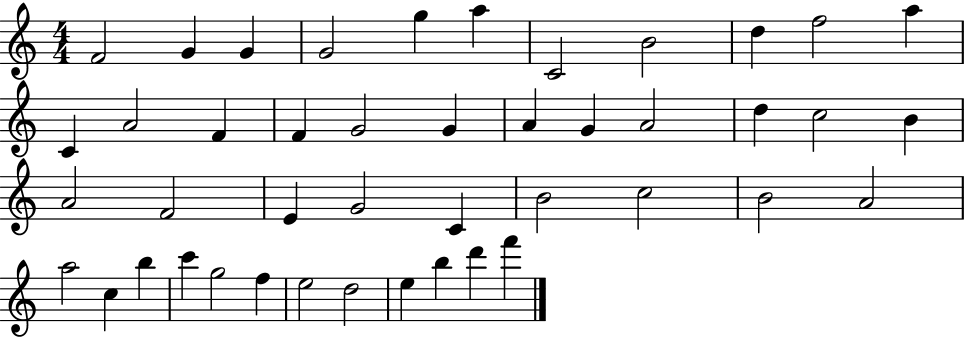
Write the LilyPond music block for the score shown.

{
  \clef treble
  \numericTimeSignature
  \time 4/4
  \key c \major
  f'2 g'4 g'4 | g'2 g''4 a''4 | c'2 b'2 | d''4 f''2 a''4 | \break c'4 a'2 f'4 | f'4 g'2 g'4 | a'4 g'4 a'2 | d''4 c''2 b'4 | \break a'2 f'2 | e'4 g'2 c'4 | b'2 c''2 | b'2 a'2 | \break a''2 c''4 b''4 | c'''4 g''2 f''4 | e''2 d''2 | e''4 b''4 d'''4 f'''4 | \break \bar "|."
}